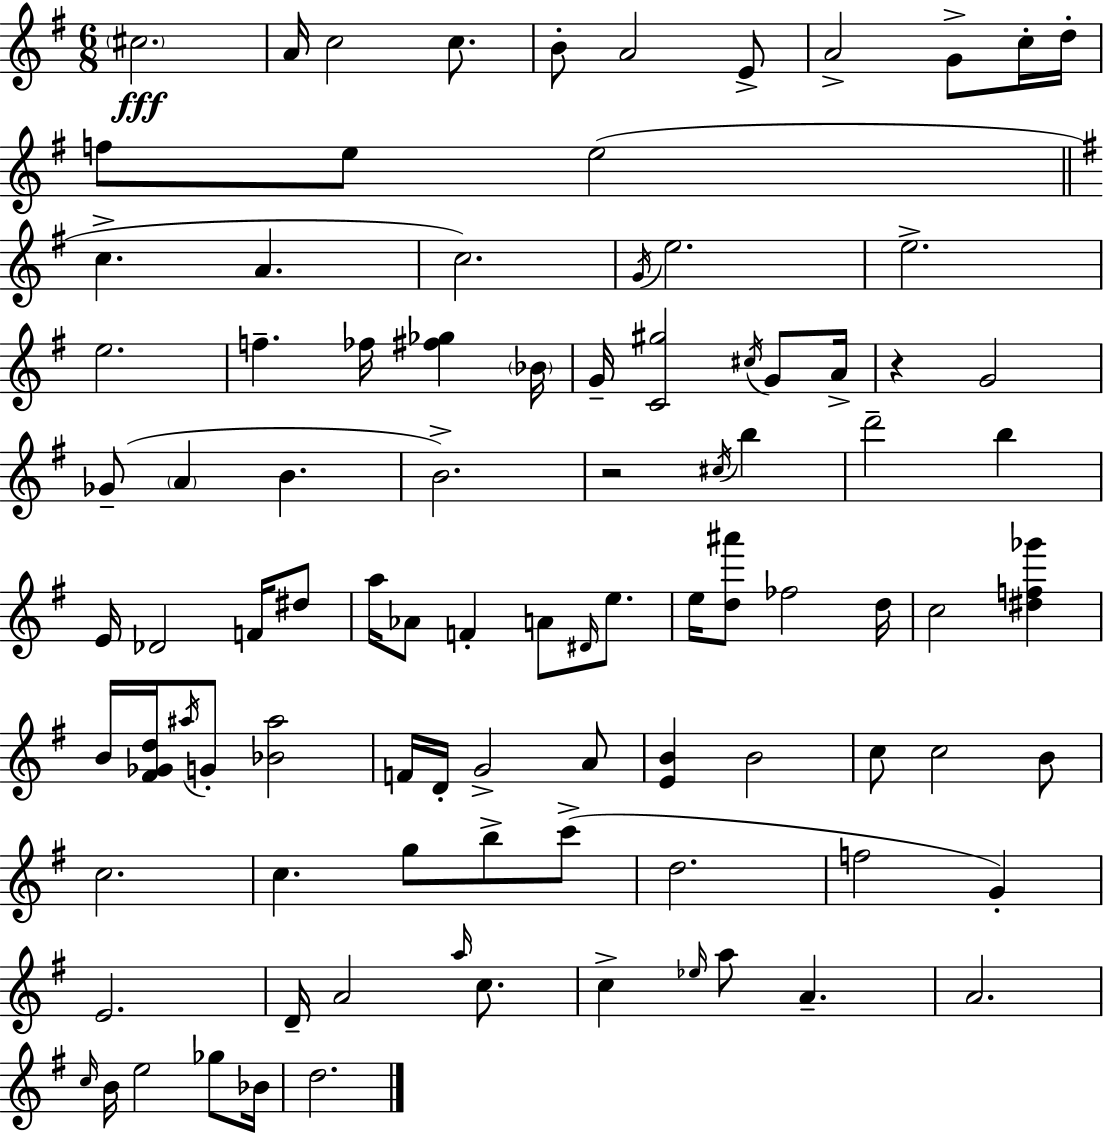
C#5/h. A4/s C5/h C5/e. B4/e A4/h E4/e A4/h G4/e C5/s D5/s F5/e E5/e E5/h C5/q. A4/q. C5/h. {G4/s} E5/h. E5/h. E5/h. F5/q. Fb5/s [F#5,Gb5]/q Bb4/s G4/s [C4,G#5]/h {C#5/s} G4/e A4/s R/q G4/h Gb4/e A4/q B4/q. B4/h. R/h {C#5/s} B5/q D6/h B5/q E4/s Db4/h F4/s D#5/e A5/s Ab4/e F4/q A4/e {D#4/s} E5/e. E5/s [D5,A#6]/e Fb5/h D5/s C5/h [D#5,F5,Gb6]/q B4/s [F#4,Gb4,D5]/s {A#5/s} G4/e [Bb4,A#5]/h F4/s D4/s G4/h A4/e [E4,B4]/q B4/h C5/e C5/h B4/e C5/h. C5/q. G5/e B5/e C6/e D5/h. F5/h G4/q E4/h. D4/s A4/h {A5/s} C5/e. C5/q {Eb5/s} A5/e A4/q. A4/h. {C5/s} B4/s E5/h Gb5/e Bb4/s D5/h.